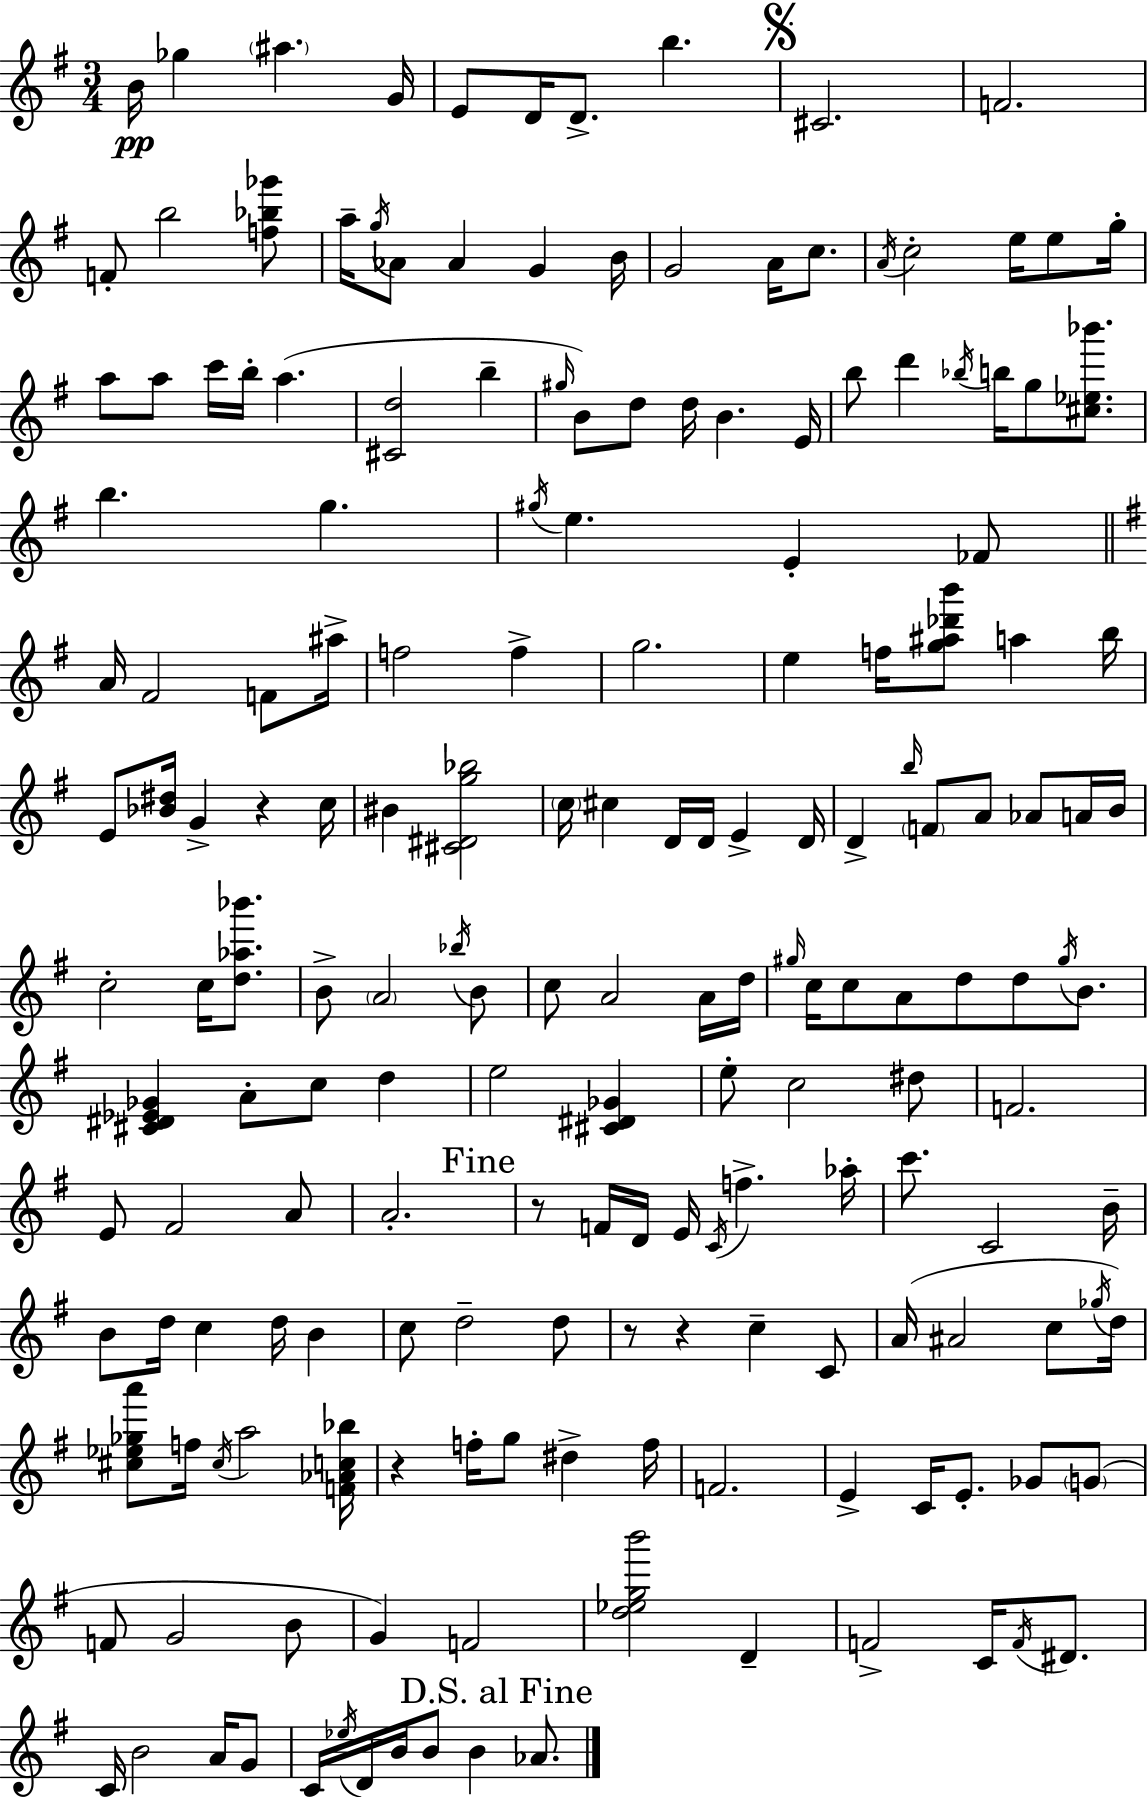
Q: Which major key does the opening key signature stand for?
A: G major